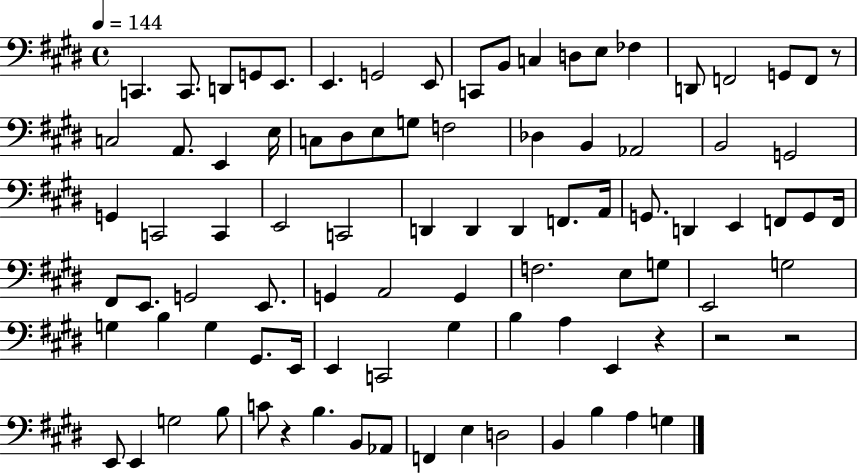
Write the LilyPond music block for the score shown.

{
  \clef bass
  \time 4/4
  \defaultTimeSignature
  \key e \major
  \tempo 4 = 144
  c,4. c,8. d,8 g,8 e,8. | e,4. g,2 e,8 | c,8 b,8 c4 d8 e8 fes4 | d,8 f,2 g,8 f,8 r8 | \break c2 a,8. e,4 e16 | c8 dis8 e8 g8 f2 | des4 b,4 aes,2 | b,2 g,2 | \break g,4 c,2 c,4 | e,2 c,2 | d,4 d,4 d,4 f,8. a,16 | g,8. d,4 e,4 f,8 g,8 f,16 | \break fis,8 e,8. g,2 e,8. | g,4 a,2 g,4 | f2. e8 g8 | e,2 g2 | \break g4 b4 g4 gis,8. e,16 | e,4 c,2 gis4 | b4 a4 e,4 r4 | r2 r2 | \break e,8 e,4 g2 b8 | c'8 r4 b4. b,8 aes,8 | f,4 e4 d2 | b,4 b4 a4 g4 | \break \bar "|."
}